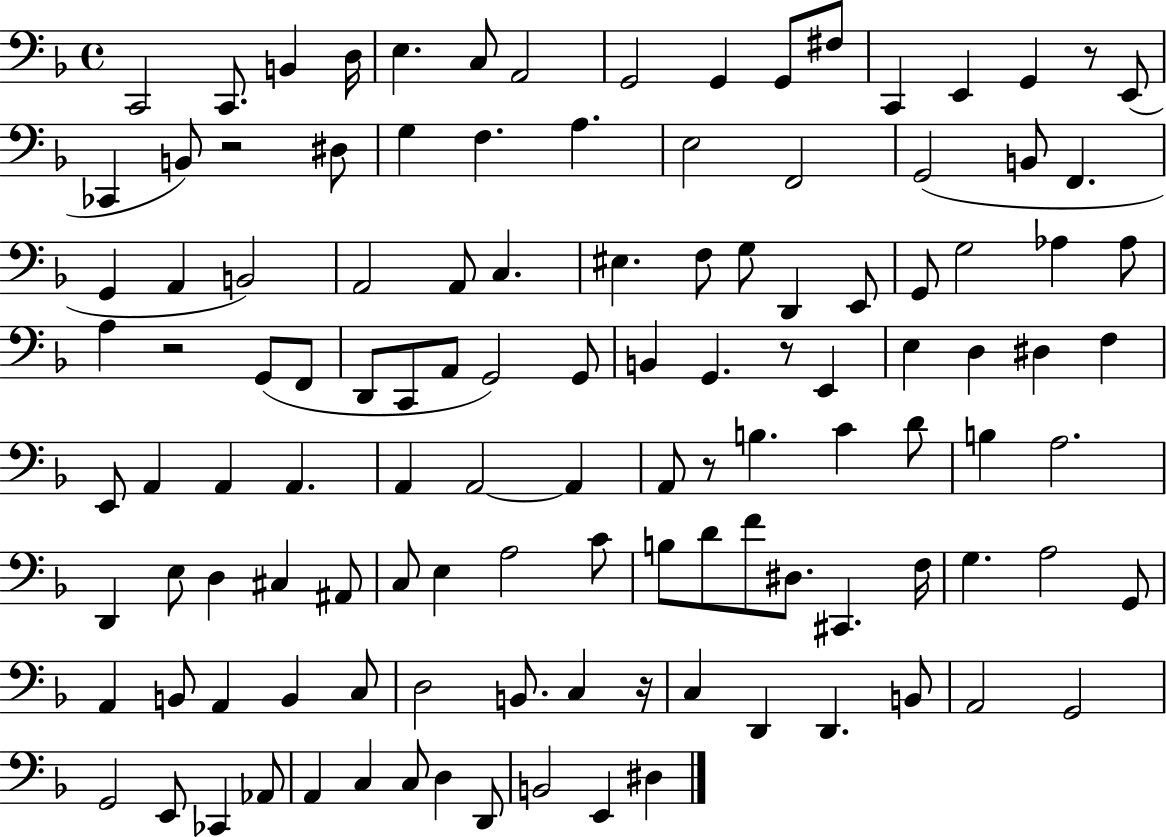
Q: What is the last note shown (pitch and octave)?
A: D#3